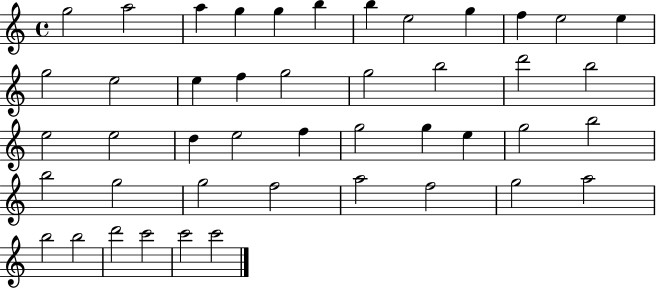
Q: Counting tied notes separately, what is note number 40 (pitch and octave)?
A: B5